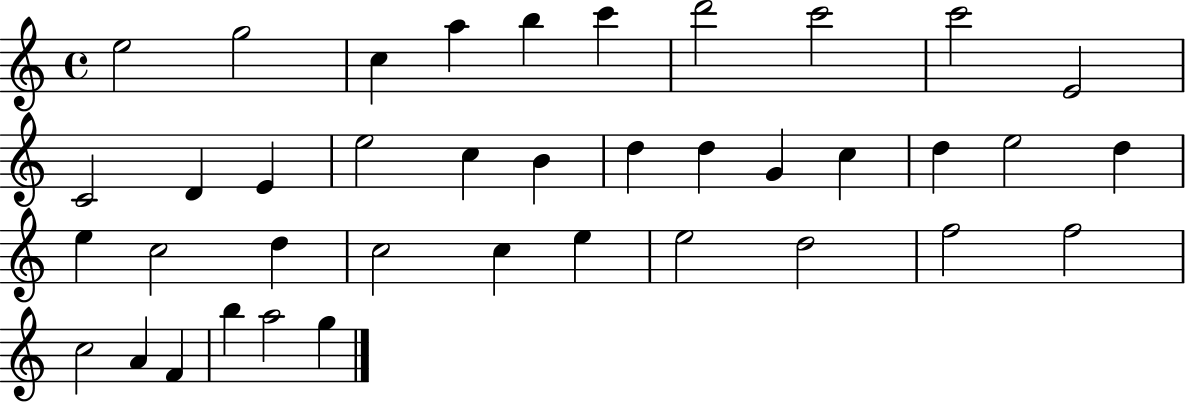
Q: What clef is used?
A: treble